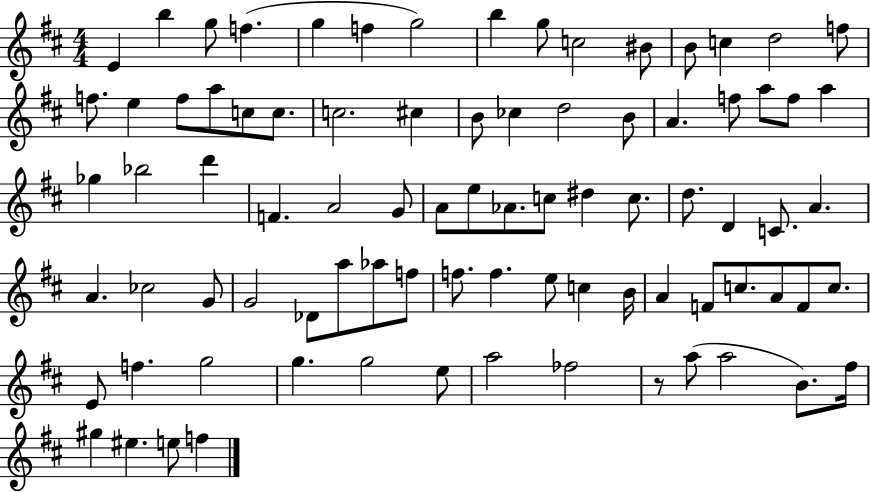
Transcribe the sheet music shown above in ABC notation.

X:1
T:
M:4/4
L:1/8
K:D
E2 b2 g (=f3 | g2 =f2 g4) | b2 g =c4 ^B | B =c2 d4 =f |
=f3/2 e2 =f a =c =c3/2 | =c6 ^c2 | B _c2 d4 B | A3 =f a =f a2 |
_g2 _b4 d'2 | =F3 A4 G | A e _A3/2 =c ^d2 =c3/2 | d3/2 D2 =C3/2 A3 |
A3 _c4 G | G4 _D a _a =f | =f3/2 =f3 e =c2 B/2 | A2 =F =c3/2 A =F =c3/2 |
E =f3 g4 | g3 g4 e | a4 _f4 | z (a a4 B3/2) f/2 |
^g2 ^e3 =e =f2 |]